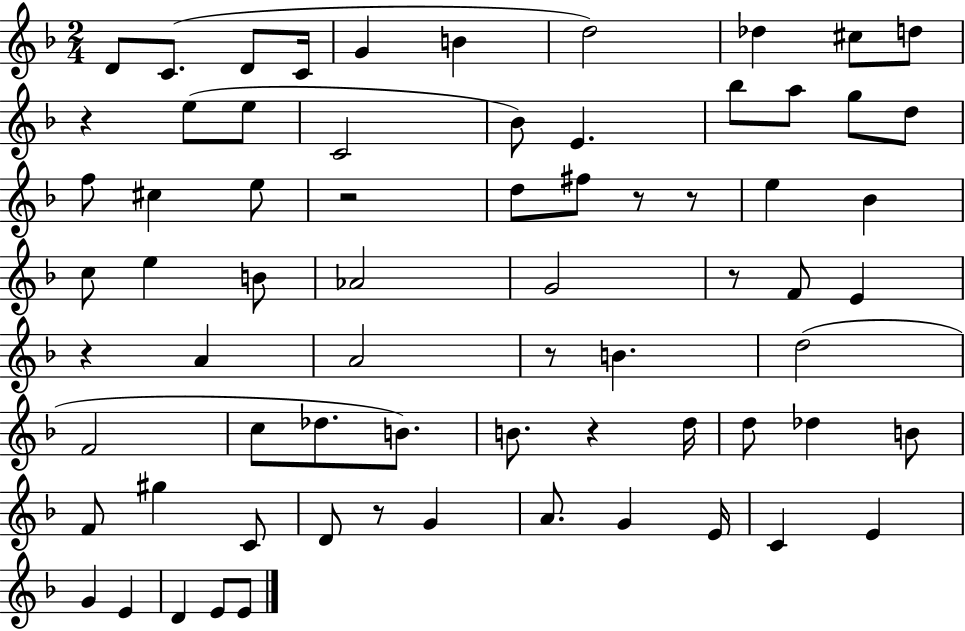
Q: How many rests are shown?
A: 9